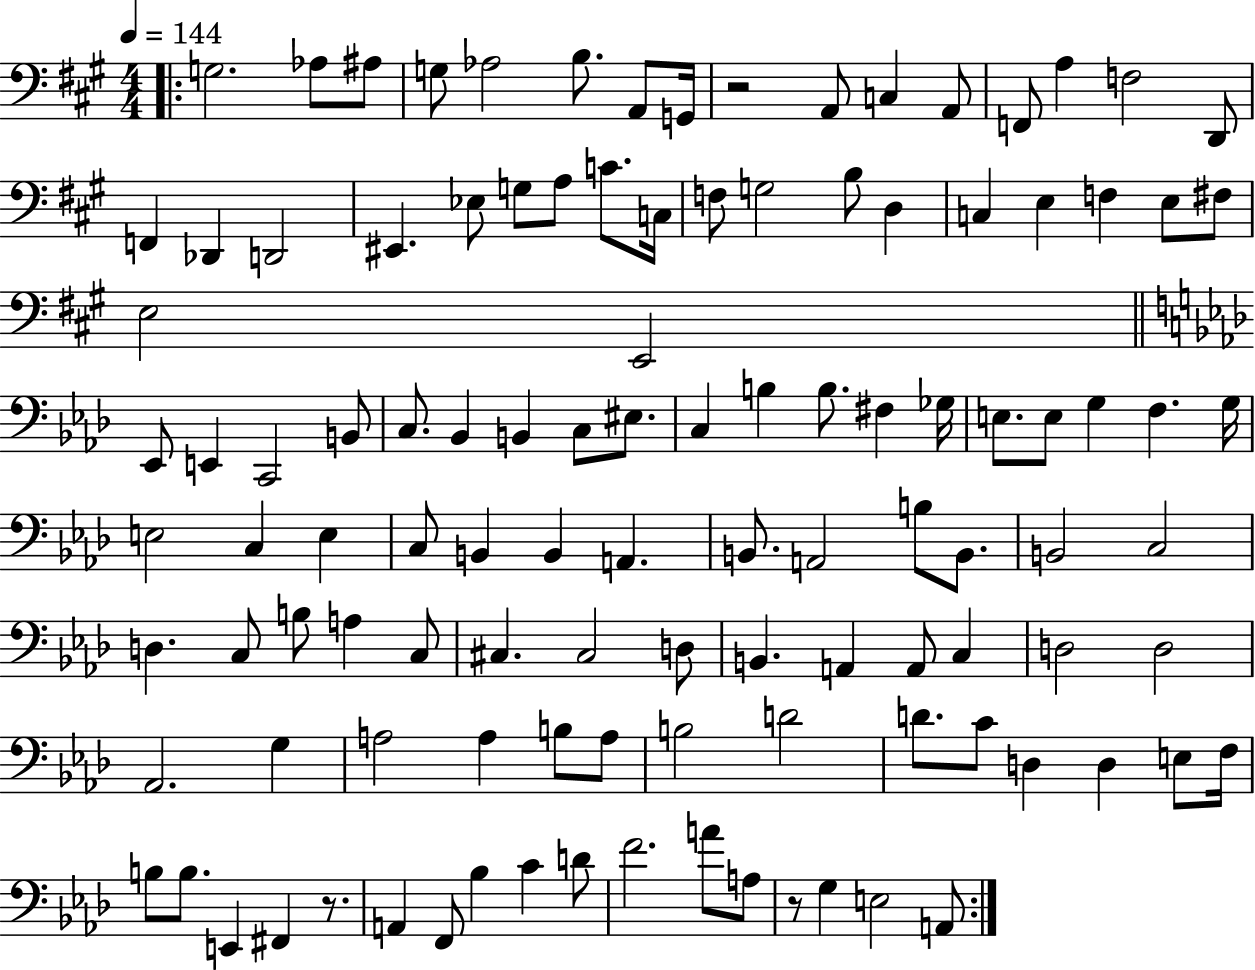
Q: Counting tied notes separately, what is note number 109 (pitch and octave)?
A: E3